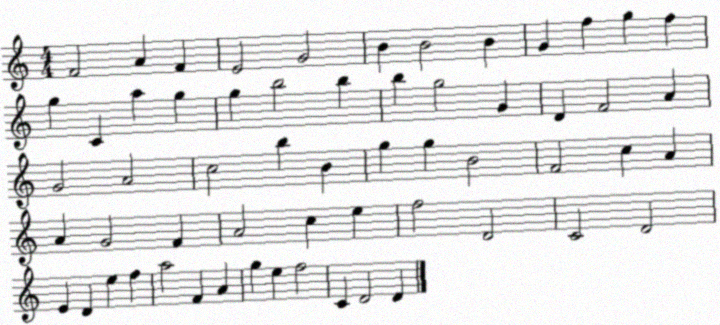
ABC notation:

X:1
T:
M:4/4
L:1/8
K:C
F4 A2 F2 | E4 G4 | B2 B4 B2 | G2 f2 g2 f2 |
g2 C2 a2 g2 | g2 b4 b2 | b2 g4 G2 | D2 F4 A2 |
G4 A4 | c4 b2 B2 | g2 g2 B4 | F4 c2 A2 |
A2 G4 F2 | A4 c2 e2 | f4 D4 | C4 D4 |
E2 D2 e2 f2 | a4 F2 A2 | g2 e2 f4 | C2 D4 D2 |]